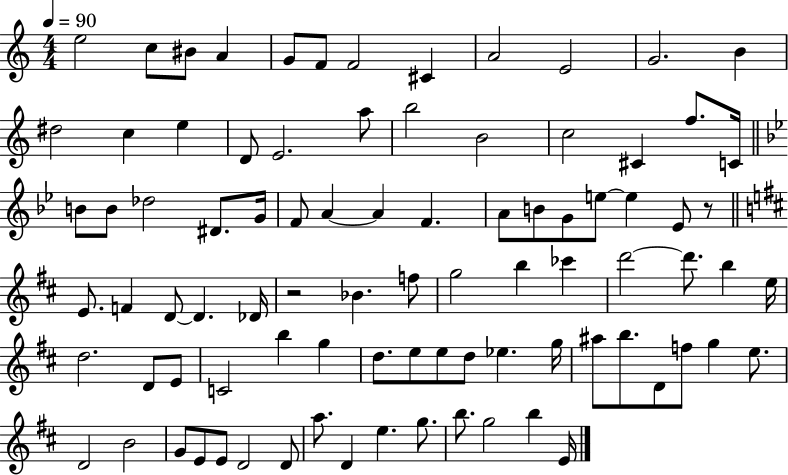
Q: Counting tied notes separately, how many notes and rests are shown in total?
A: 88